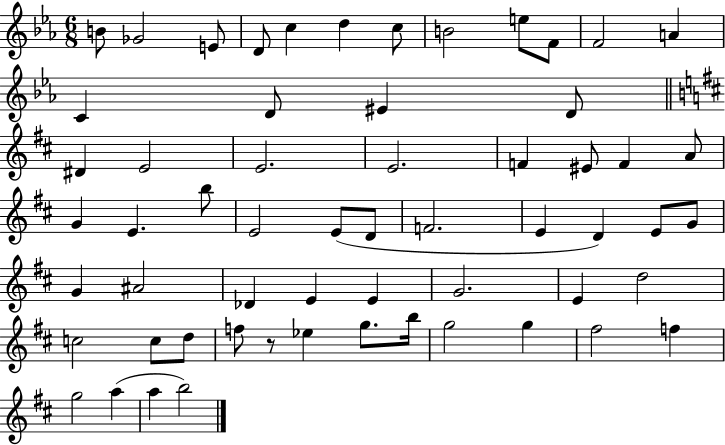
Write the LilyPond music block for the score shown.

{
  \clef treble
  \numericTimeSignature
  \time 6/8
  \key ees \major
  b'8 ges'2 e'8 | d'8 c''4 d''4 c''8 | b'2 e''8 f'8 | f'2 a'4 | \break c'4 d'8 eis'4 d'8 | \bar "||" \break \key d \major dis'4 e'2 | e'2. | e'2. | f'4 eis'8 f'4 a'8 | \break g'4 e'4. b''8 | e'2 e'8( d'8 | f'2. | e'4 d'4) e'8 g'8 | \break g'4 ais'2 | des'4 e'4 e'4 | g'2. | e'4 d''2 | \break c''2 c''8 d''8 | f''8 r8 ees''4 g''8. b''16 | g''2 g''4 | fis''2 f''4 | \break g''2 a''4( | a''4 b''2) | \bar "|."
}